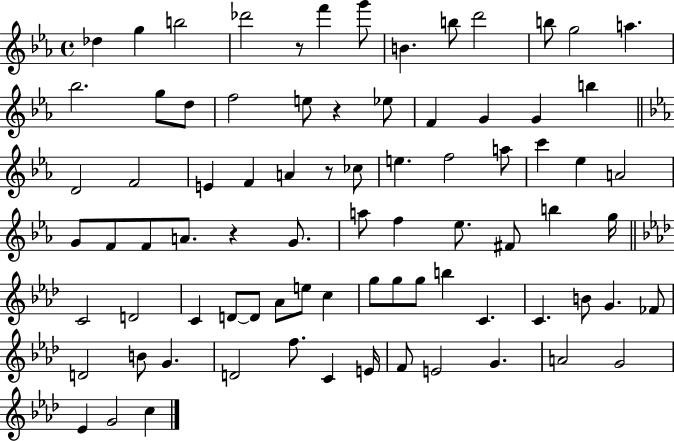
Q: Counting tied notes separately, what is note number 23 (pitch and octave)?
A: D4